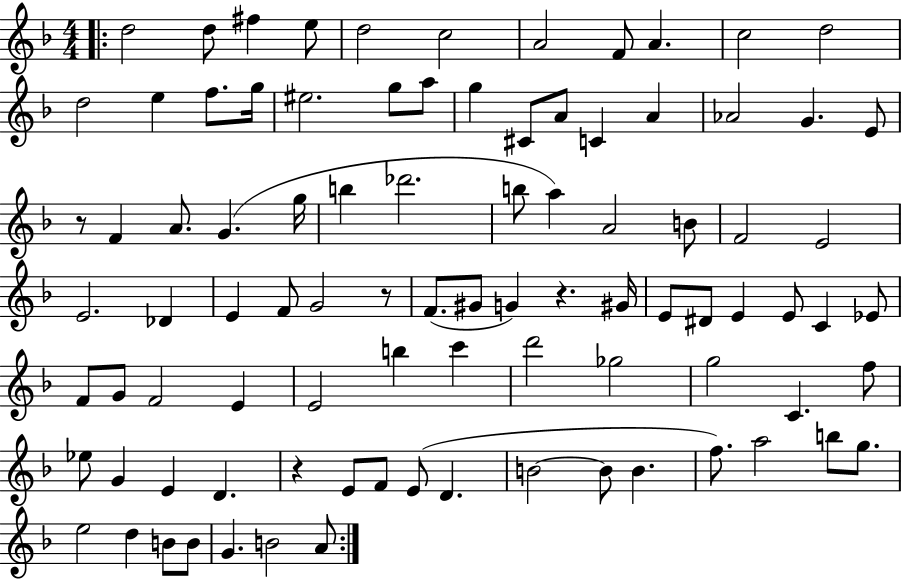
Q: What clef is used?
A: treble